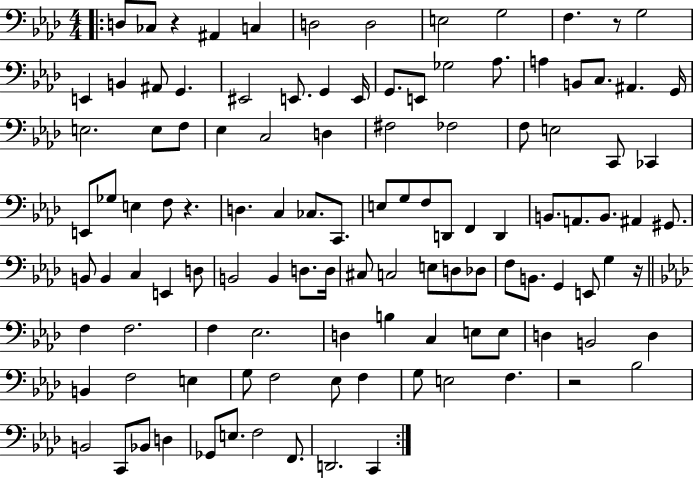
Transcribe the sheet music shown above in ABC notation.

X:1
T:
M:4/4
L:1/8
K:Ab clef=bass
|: =D, _C, z2 ^A,,2 =C,2 | =D,4 =D,4 | =E,4 G,4 | F,3 z G,4 |
=E,,2 =B,,2 ^A,, G,,3 | ^E,,4 =E,,3/2 G,,2 =E,,/2 | G,,3/2 =E,, _G,4 A,3/2 | =A,2 =B,, C,3/2 ^A,,3 G,,/2 |
=E,6 =E, F, | E,2 C,4 =D,2 | ^F,4 _F,4 | F, =E,4 C,, _C,,2 |
=E,, _G, =E,2 F, z3 | =D,3 C,2 _C,3/2 =C,,3/2 | =E, G, F, =D,, F,,2 =D,,2 | =B,,3/2 =A,,3/2 =B,,3/2 ^A,,2 ^G,,3/2 |
=B,, =B,,2 C,2 =E,,2 =D, | =B,,4 =B,,2 =D,3/2 =D,/2 | ^C, =C,4 =E, =D, _D, | F, =B,,3/2 G,,2 =E,, G,2 z/2 ||
K:Ab clef=bass
F,2 F,6 | F,2 E,6 | =D,2 =B,2 C,2 =E, =E, | =D,2 =B,,4 =D,2 |
=B,,2 F,4 =E,2 | G, F,4 E, F,2 | G, =E,4 F,3 | z4 B,4 |
=B,,4 C,, _B,, =D,2 | _G,, =E,3/2 F,4 F,,3/2 | =D,,6 C,,2 :|